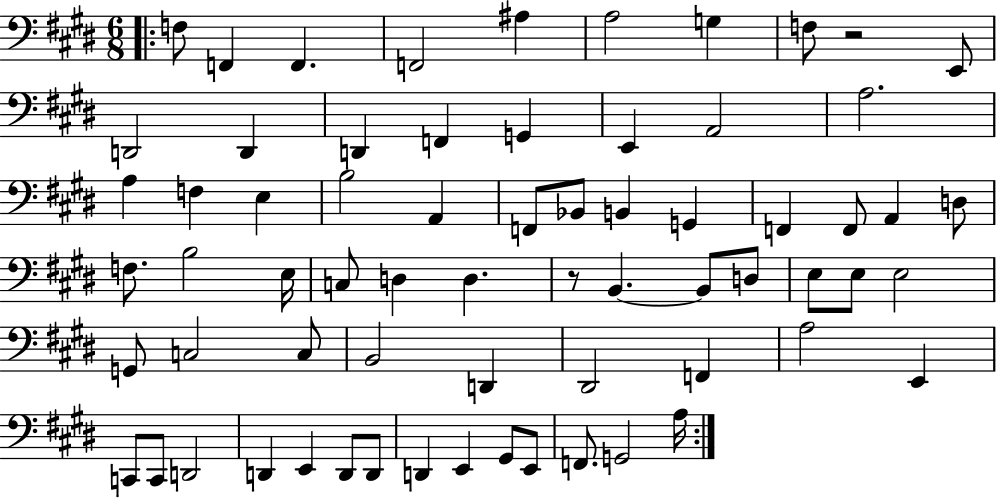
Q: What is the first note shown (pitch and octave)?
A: F3